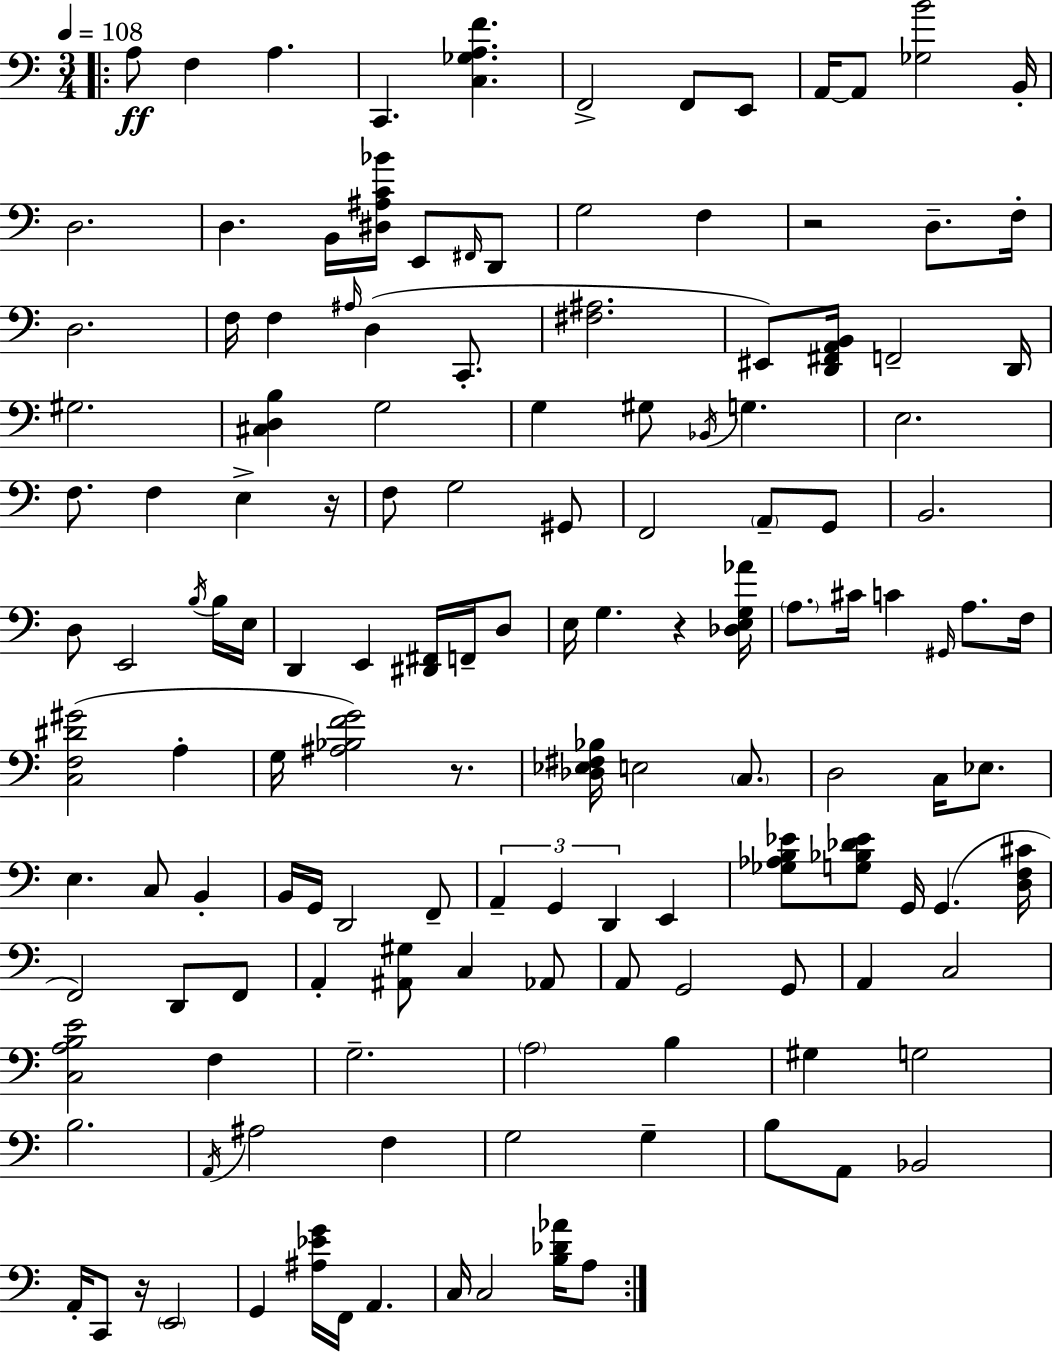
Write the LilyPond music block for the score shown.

{
  \clef bass
  \numericTimeSignature
  \time 3/4
  \key a \minor
  \tempo 4 = 108
  \repeat volta 2 { \bar ".|:" a8\ff f4 a4. | c,4. <c ges a f'>4. | f,2-> f,8 e,8 | a,16~ a,8 <ges b'>2 b,16-. | \break d2. | d4. b,16 <dis ais c' bes'>16 e,8 \grace { fis,16 } d,8 | g2 f4 | r2 d8.-- f16-. | \break d2. | f16 f4 \grace { ais16 }( d4 c,8.-. | <fis ais>2. | eis,8) <d, fis, a, b,>16 f,2-- d,16 | \break gis2. | <cis d b>4 g2 | g4 gis8 \acciaccatura { bes,16 } g4. | e2. | \break f8. f4 e4-> r16 | f8 g2 gis,8 | f,2 \parenthesize a,8-- g,8 | b,2. | \break d8 e,2 \acciaccatura { b16 } b16 e16 | d,4 e,4 <dis, fis,>16 f,16-- d8 | e16 g4. r4 <des e g aes'>16 | \parenthesize a8. cis'16 c'4 \grace { gis,16 } a8. f16 | \break <c f dis' gis'>2( a4-. | g16 <ais bes f' g'>2) r8. | <des ees fis bes>16 e2 \parenthesize c8. | d2 c16 ees8. | \break e4. c8 b,4-. | b,16 g,16 d,2 f,8-- | \tuplet 3/2 { a,4-- g,4 d,4 } e,4 | <ges aes b ees'>8 <g bes des' ees'>8 g,16 g,4.( <d f cis'>16 | \break f,2) d,8 f,8 | a,4-. <ais, gis>8 c4 aes,8 | a,8 g,2 g,8 | a,4 c2 | \break <c a b e'>2 f4 | g2.-- | \parenthesize a2 b4 | gis4 g2 | \break b2. | \acciaccatura { a,16 } ais2 f4 | g2 g4-- | b8 a,8 bes,2 | \break a,16-. c,8 r16 \parenthesize e,2 | g,4 <ais ees' g'>16 f,16 a,4. | c16 c2 <b des' aes'>16 a8 | }
}